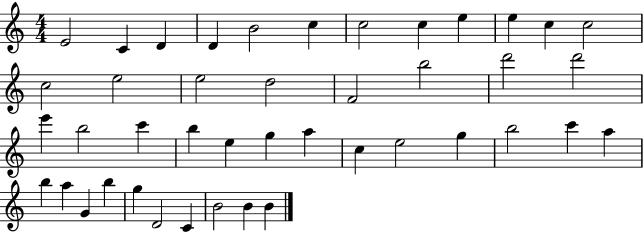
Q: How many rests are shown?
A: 0